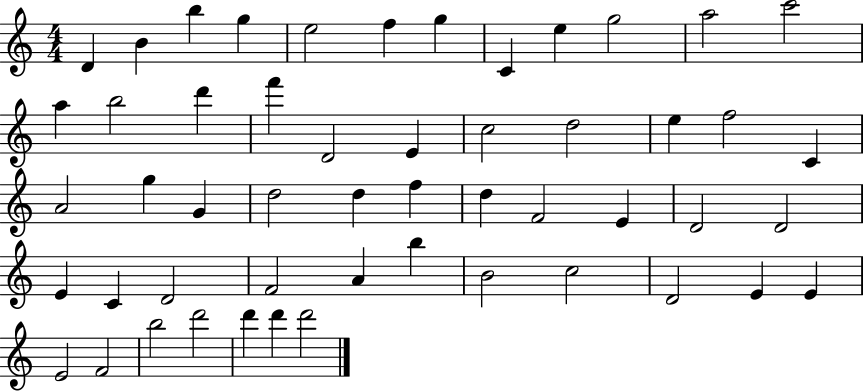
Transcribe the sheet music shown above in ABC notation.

X:1
T:
M:4/4
L:1/8
K:C
D2 B2 b2 g2 | e4 f2 g2 | C2 e2 g4 | a4 c'4 |
a2 b4 d'2 | f'2 D4 E2 | c4 d4 | e2 f4 C2 |
A4 g2 G2 | d4 d2 f2 | d2 F4 E2 | D4 D4 |
E2 C2 D4 | F4 A2 b2 | B4 c4 | D4 E2 E2 |
E4 F4 | b4 d'4 | d'2 d'2 d'4 |]